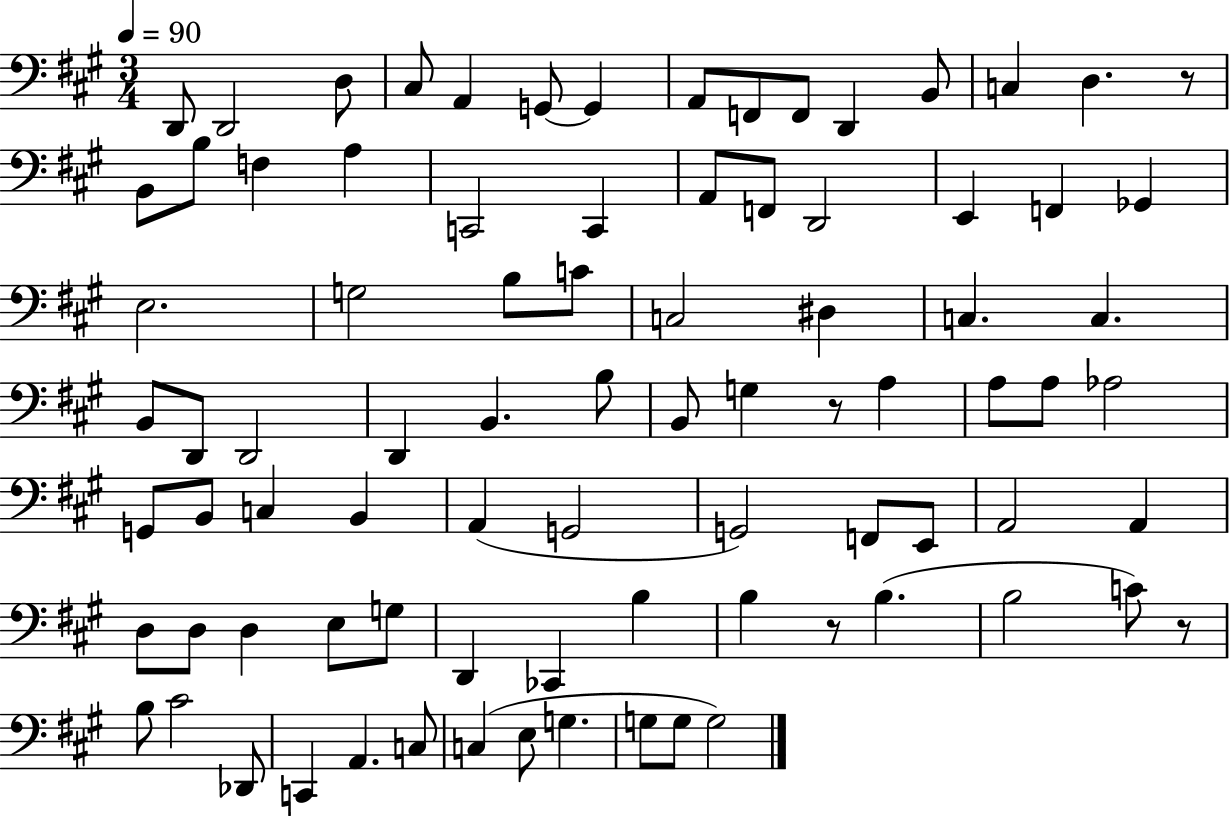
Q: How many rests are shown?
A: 4